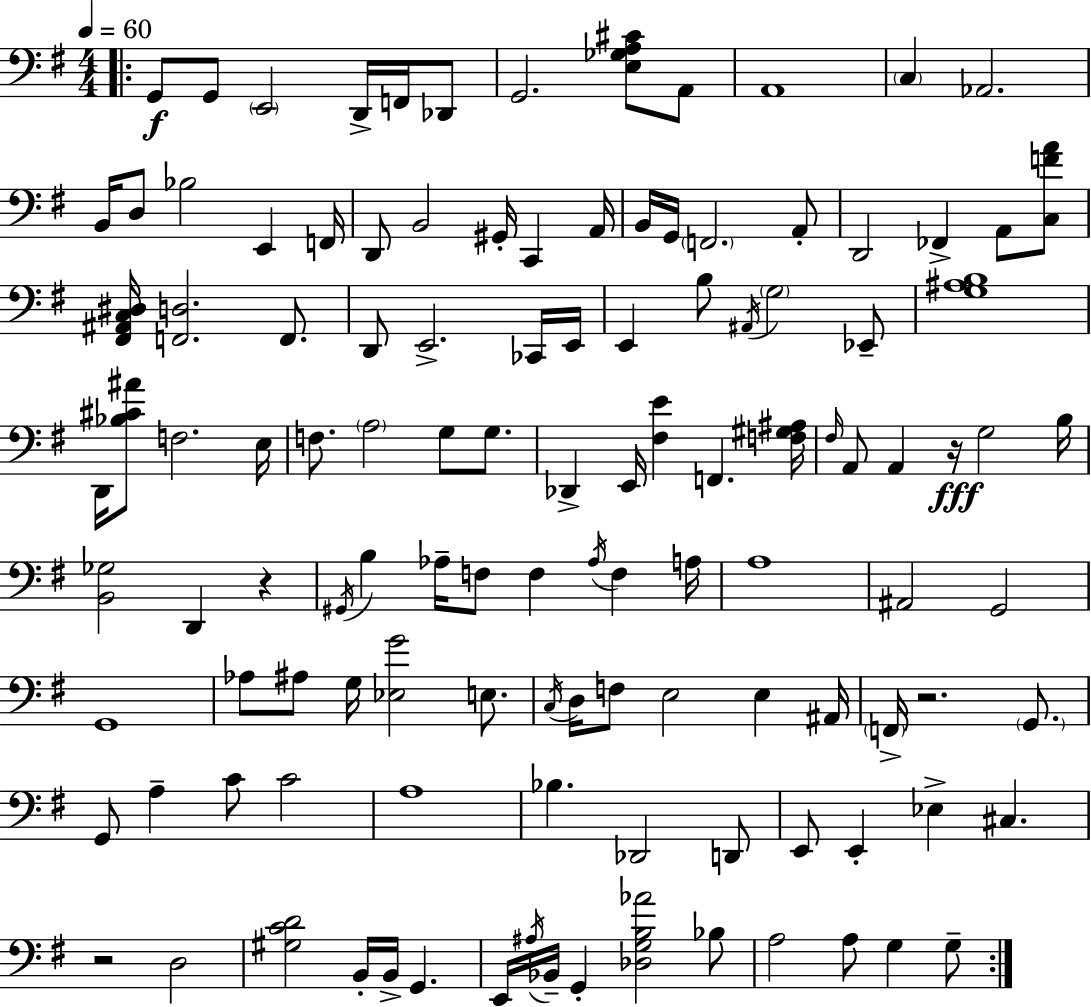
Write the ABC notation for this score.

X:1
T:
M:4/4
L:1/8
Q:1/4=60
K:Em clef=bass
|: !f!G,, G,, E,,4 !accent!D,,/2 =F,,/2 _D,, | G,,6 [E,_G,A,^C] A,, | A,,8 | C,2 _A,,6 |
B,,/2 D, _B,4 E,,2 =F,,/2 | D,, B,,4 .^G,,/2 C,,2 A,,/2 | B,,/2 G,,/2 =F,,6 .A,, | D,,4 !accent!_F,,2 A,, [C,=FA] |
[F,,^A,,C,^D,]/2 [=F,,=D,]6 =F,,3/2 | D,, !accent!E,,6 _C,,/2 E,,/2 | E,,2 B, {/^A,,/2} G,4 !tenuto!_E,, | [G,^A,B,]8 |
D,,/2 [_B,^C^A] =F,6 E,/2 | =F,3/2 A,4 G, G,3/2 | !accent!_D,,2 E,,/2 [F,E]2 =F,,3 [=F,^G,^A,]/2 | {F,/2} A,, A,,2 !fff!z/2 G,4 B,/2 |
[B,,_G,]4 D,,2 z2 | {/^G,,/2} B,2 !tenuto!_A,/2 =F, =F,2 {/_A,/2} =F,2 =A,/2 | A,8 | ^A,,4 G,,4 |
G,,8 | _A, ^A, G,/2 [_E,G]4 =E,3/2 | {/C,/2} D,/2 =F, E,4 E,2 ^A,,/2 | !accent!=F,,/2 z6 G,,3/2 |
G,, !tenuto!A,2 C C4 | A,8 | _B,3 _D,,4 =D,, | E,, .E,,2 !accent!_E,2 ^C,3 |
z4 D,4 | [^G,CD]4 .B,,/2 !accent!B,,/2 =G,,3 | E,,/2 {/^A,/2} !tenuto!_B,,/2 .G,,2 [_D,G,=B,_A]4 _B, | A,4 A, G,2 !tenuto!G, :|